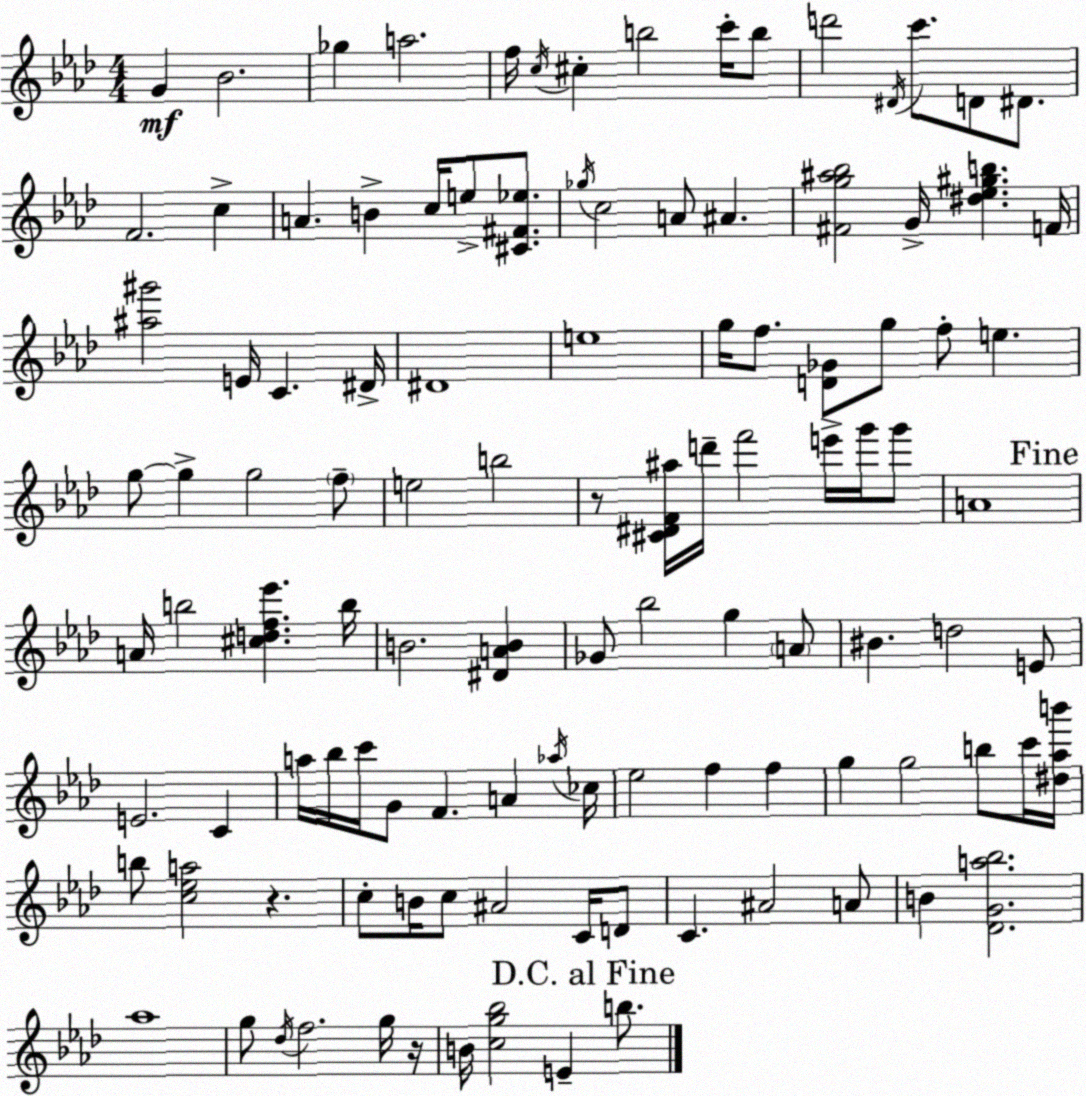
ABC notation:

X:1
T:
M:4/4
L:1/8
K:Ab
!mf!G2 B6 | _g2 =a6 | f/2 {/c/2} .^c2 =b4 .=c'/2 =b | =d'4 {/^D/2} c'3/2 =D ^D3/2 |
F6 !accent!c2 | =A3 !accent!=B2 c/2 !accent!=e [^C^F_e]3/2 | {/_g/2} c4 =A ^A3 | [^Fg^ab]4 !accent!G/2 [^de^g=b]3 =F/2 |
[^a^g']4 =E/2 C3 !accent!^D/2 | ^D8 | =e8 | g/2 f3/2 [=D_G] =g .f =e3 |
g- !accent!g2 g4 !tenuto!f | =e4 =b4 | z [^C^DF^a]/2 !tenuto!=d'/2 f'4 !accent!=e'/2 g'/2 g' | =A8 "^Fine"|
=A/2 =b4 [^c=dfe']3 =b/2 | =B6 [^D=A=B]2 | _G b4 =g2 =A | ^B3 =d4 =E |
=E6 C2 | =a/2 b/2 c'/2 G F3 =A2 {/_a/2} _c/2 | e4 f2 f2 | g2 g4 =b c'/2 [^da=b']/2 |
=b [ce=a]4 z3 | .c =B/2 c ^A4 C/2 =D | C3 ^A4 =A | =B2 [DG=a_b]6 |
a8 | g {/d/2} f6 g/2 z/2 | =B/2 [cg_b]4 !tenuto!=E2 =b3/2 "^D.C. al Fine"|]